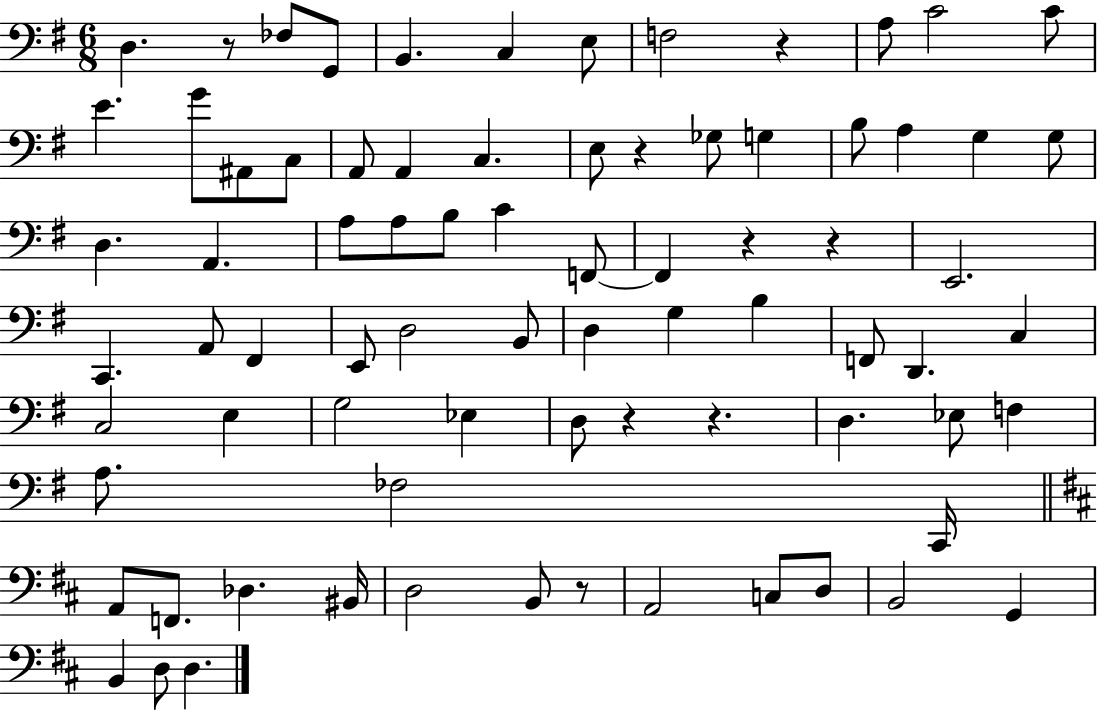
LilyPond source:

{
  \clef bass
  \numericTimeSignature
  \time 6/8
  \key g \major
  d4. r8 fes8 g,8 | b,4. c4 e8 | f2 r4 | a8 c'2 c'8 | \break e'4. g'8 ais,8 c8 | a,8 a,4 c4. | e8 r4 ges8 g4 | b8 a4 g4 g8 | \break d4. a,4. | a8 a8 b8 c'4 f,8~ | f,4 r4 r4 | e,2. | \break c,4. a,8 fis,4 | e,8 d2 b,8 | d4 g4 b4 | f,8 d,4. c4 | \break c2 e4 | g2 ees4 | d8 r4 r4. | d4. ees8 f4 | \break a8. fes2 c,16 | \bar "||" \break \key d \major a,8 f,8. des4. bis,16 | d2 b,8 r8 | a,2 c8 d8 | b,2 g,4 | \break b,4 d8 d4. | \bar "|."
}